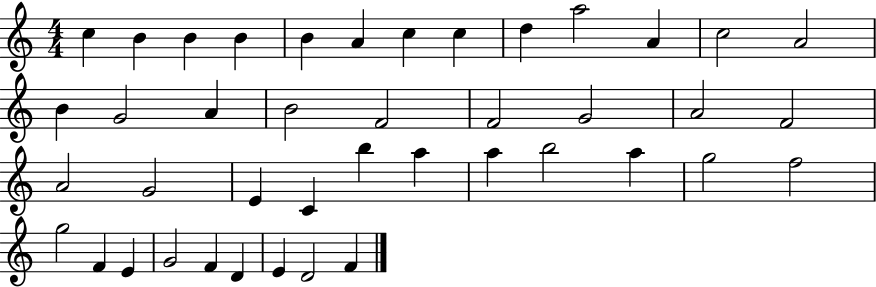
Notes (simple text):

C5/q B4/q B4/q B4/q B4/q A4/q C5/q C5/q D5/q A5/h A4/q C5/h A4/h B4/q G4/h A4/q B4/h F4/h F4/h G4/h A4/h F4/h A4/h G4/h E4/q C4/q B5/q A5/q A5/q B5/h A5/q G5/h F5/h G5/h F4/q E4/q G4/h F4/q D4/q E4/q D4/h F4/q